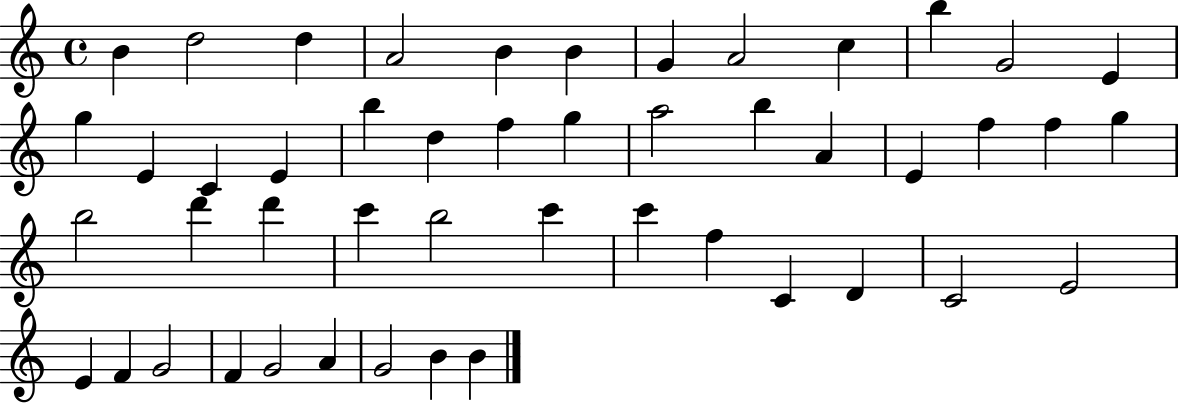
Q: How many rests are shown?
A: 0